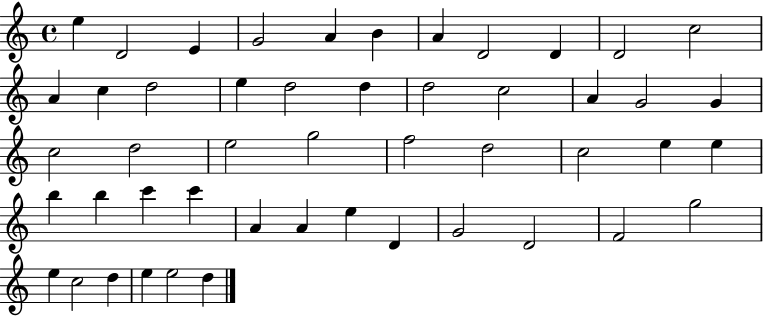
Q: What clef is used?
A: treble